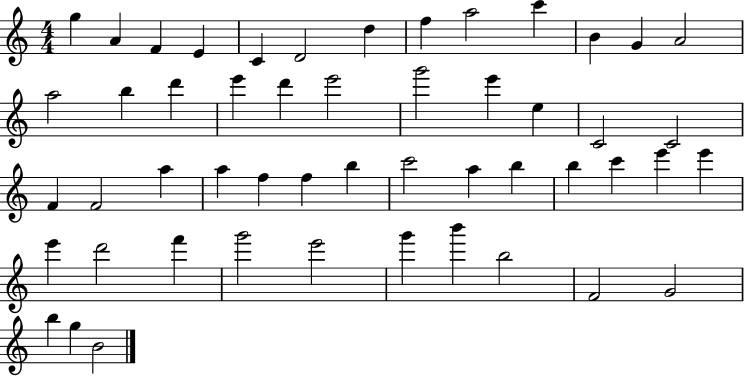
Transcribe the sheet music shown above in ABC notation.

X:1
T:
M:4/4
L:1/8
K:C
g2 A2 F2 E2 | C2 D4 d2 | f2 a4 c'2 | B2 G2 A4 |
a4 b2 d'2 | e'2 d'2 e'4 | g'4 e'2 e2 | C4 C4 |
F2 F4 a2 | a2 f2 f2 b2 | c'4 a2 b2 | b2 c'2 e'2 e'2 |
e'2 d'4 f'2 | g'4 e'4 | g'2 b'2 b4 | F4 G4 |
b2 g2 B4 |]